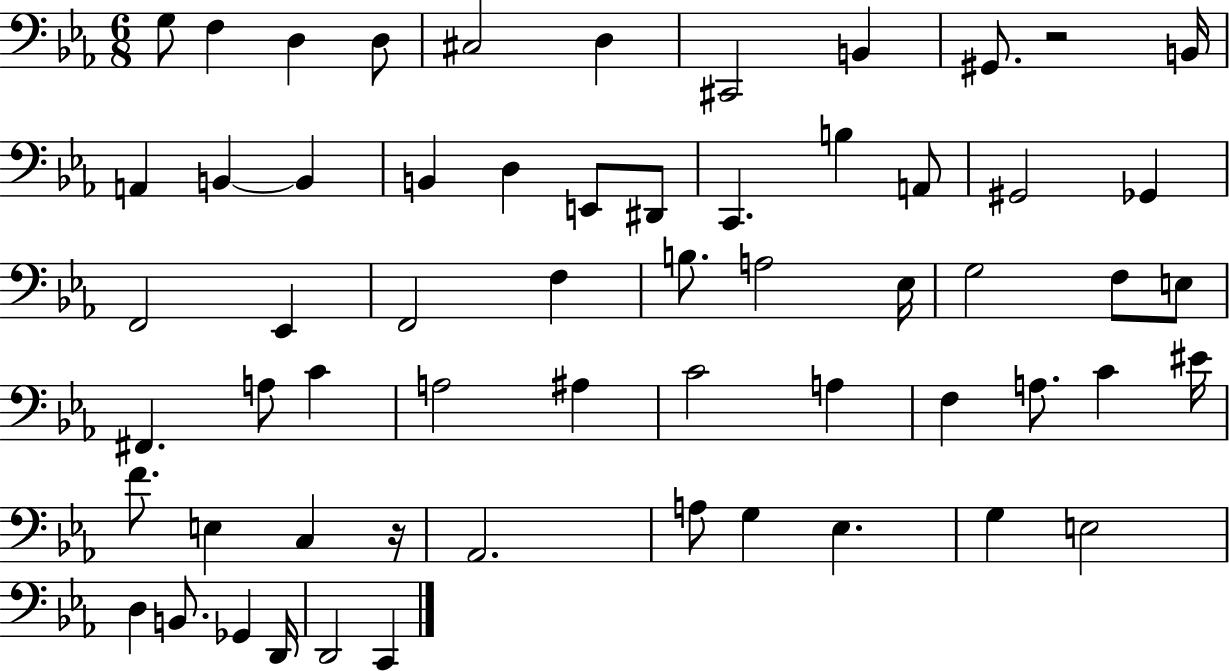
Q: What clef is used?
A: bass